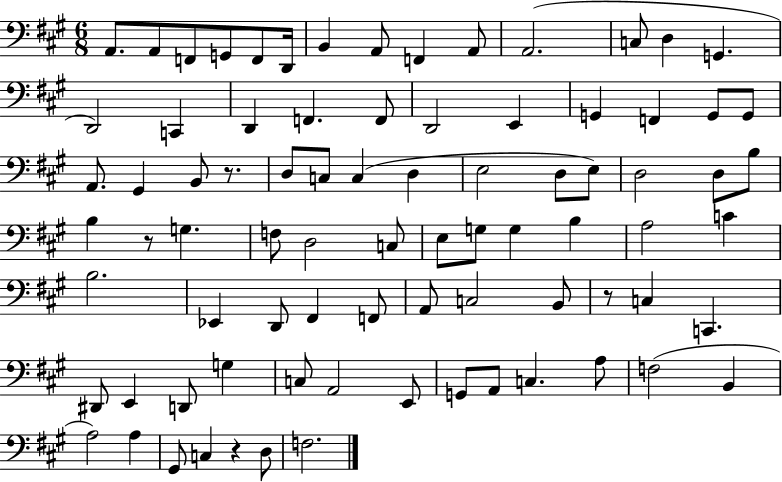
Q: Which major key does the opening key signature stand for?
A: A major